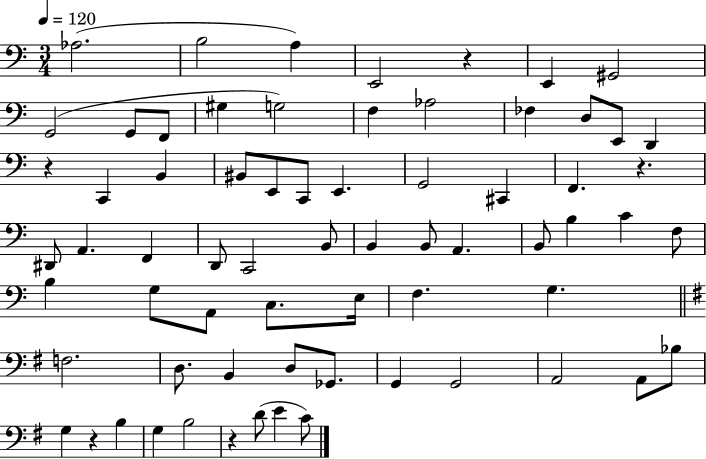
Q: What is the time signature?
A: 3/4